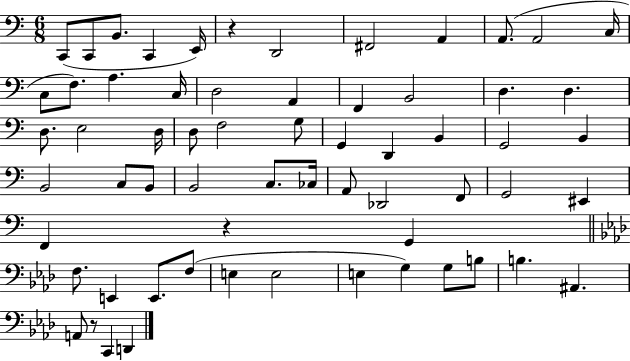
C2/e C2/e B2/e. C2/q E2/s R/q D2/h F#2/h A2/q A2/e. A2/h C3/s C3/e F3/e. A3/q. C3/s D3/h A2/q F2/q B2/h D3/q. D3/q. D3/e. E3/h D3/s D3/e F3/h G3/e G2/q D2/q B2/q G2/h B2/q B2/h C3/e B2/e B2/h C3/e. Cb3/s A2/e Db2/h F2/e G2/h E#2/q F2/q R/q G2/q F3/e. E2/q E2/e. F3/e E3/q E3/h E3/q G3/q G3/e B3/e B3/q. A#2/q. A2/e R/e C2/q D2/q